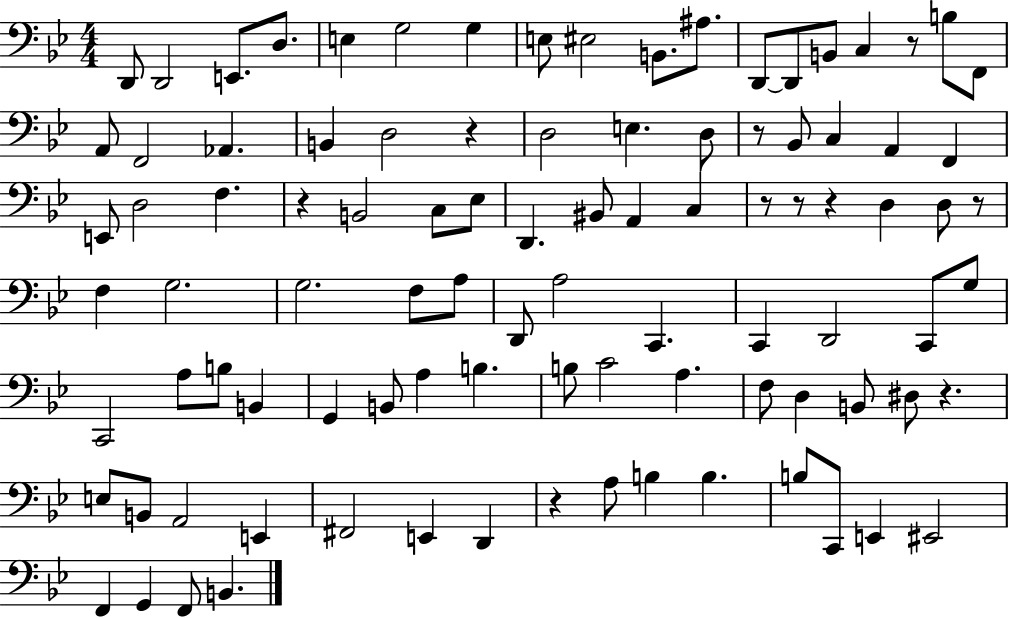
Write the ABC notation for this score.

X:1
T:
M:4/4
L:1/8
K:Bb clef=bass
D,, D,,4 =E,,3/2 D,3/2 | =E,2 G,4 G,2 | =E, ^E,4 =B,,3/2 ^A,3/2 | D,,- D,, =B,, C,2 z =B, F,, |
A,, F,,4 _A,,3 | =B,,2 D,4 z2 | D,4 =E,3 D, | z B,, C,2 A,,2 F,,2 |
=E,, D,4 F,3 | z2 =B,,4 C, E, | D,,3 ^B,, A,,2 C,2 | z z z2 D,2 D, z |
F,2 G,6 | G,6 F, A, | D,, A,4 C,,3 | C,,2 D,,4 C,, G, |
C,,4 A, =B, =B,,2 | G,,2 =B,, A,2 =B,3 | =B, C4 A,3 | F, D,2 =B,, ^D, z3 |
=E, =B,, A,,4 =E,,2 | ^F,,4 =E,,2 D,,2 | z2 A, =B,2 =B,3 | =B, C,, =E,,2 ^E,,4 |
F,,2 G,,2 F,, =B,,3 |]